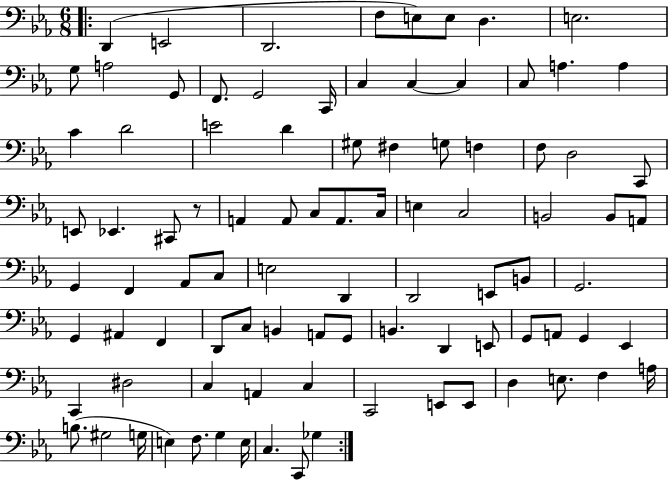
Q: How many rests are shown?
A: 1